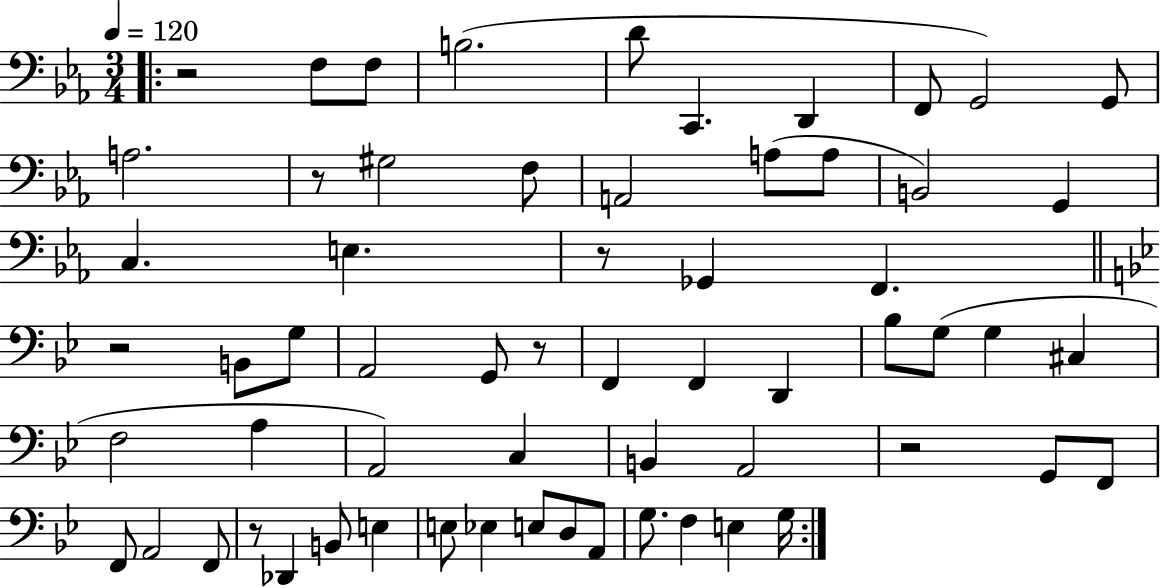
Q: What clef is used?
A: bass